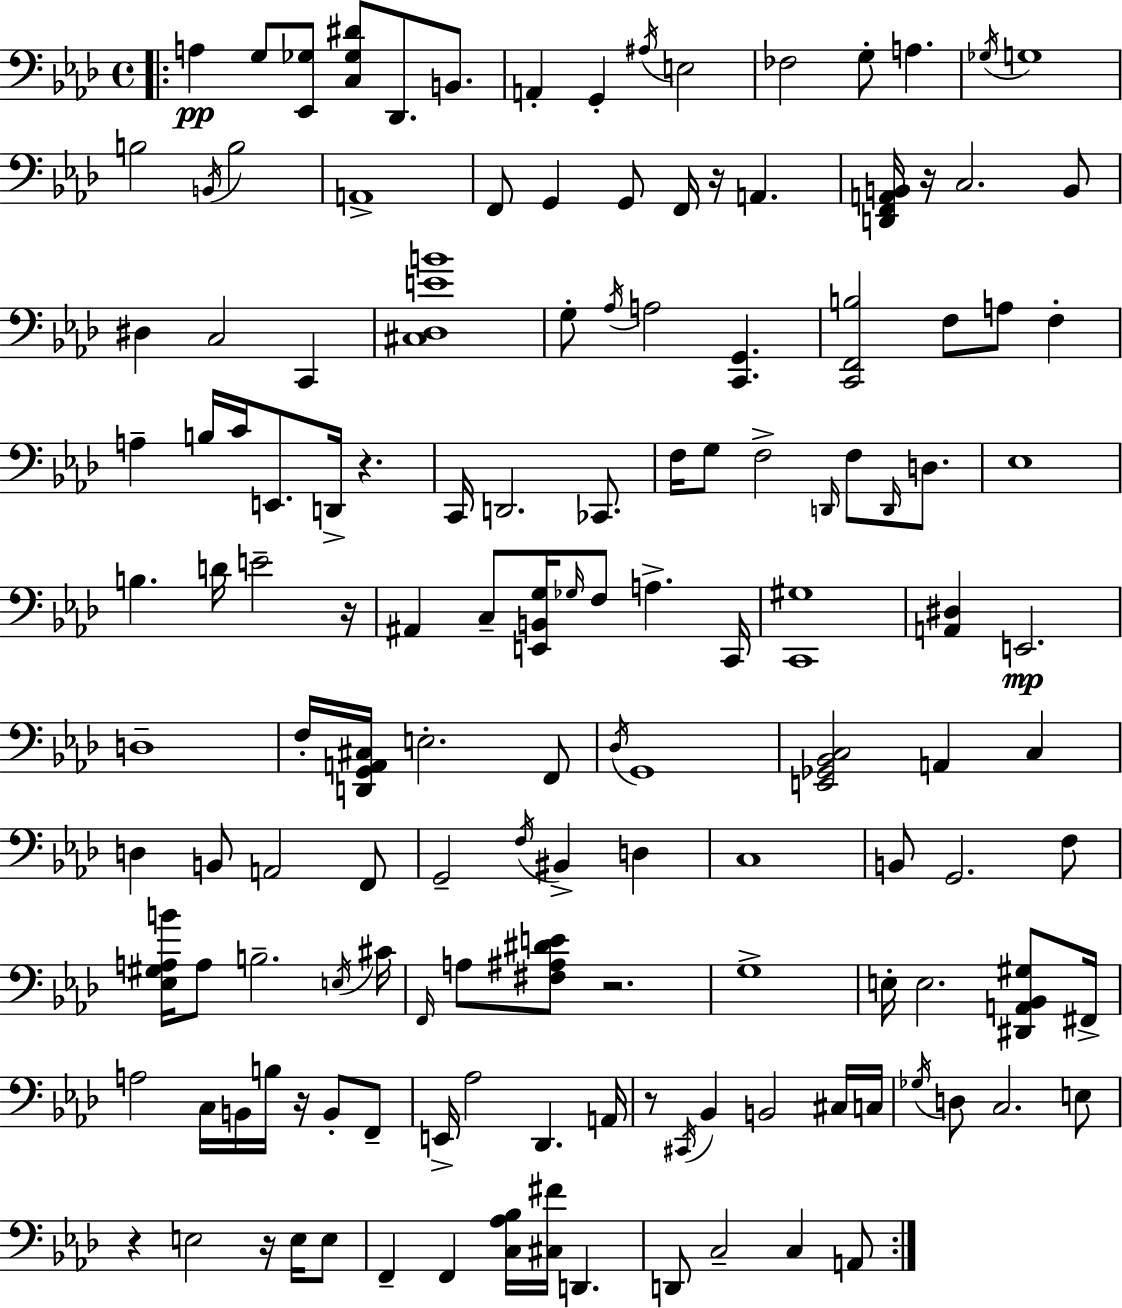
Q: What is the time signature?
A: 4/4